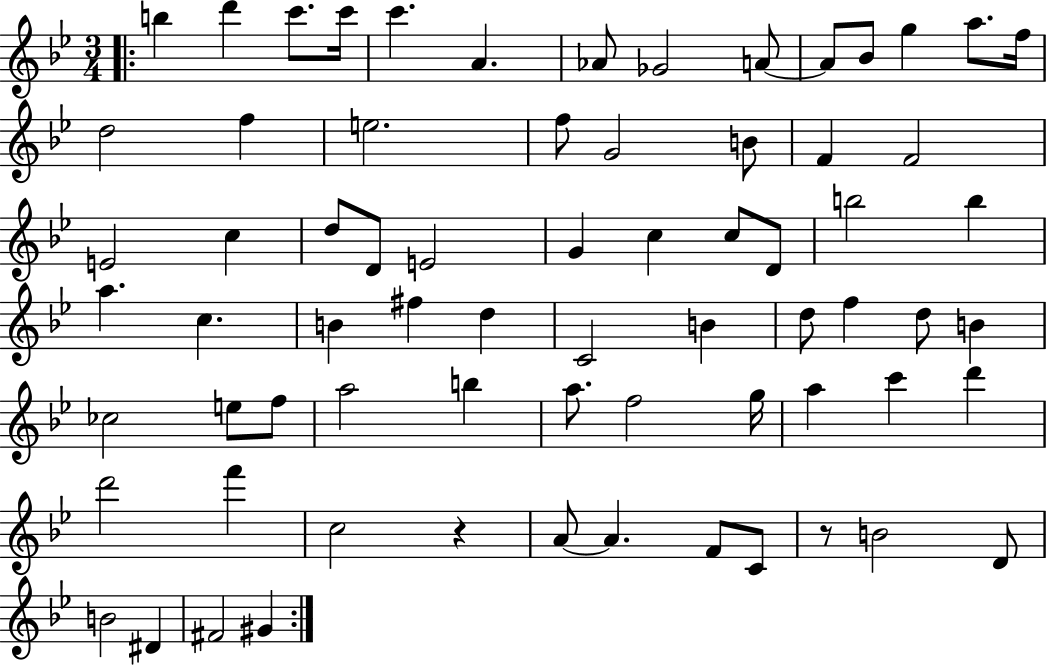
{
  \clef treble
  \numericTimeSignature
  \time 3/4
  \key bes \major
  \repeat volta 2 { \bar ".|:" b''4 d'''4 c'''8. c'''16 | c'''4. a'4. | aes'8 ges'2 a'8~ | a'8 bes'8 g''4 a''8. f''16 | \break d''2 f''4 | e''2. | f''8 g'2 b'8 | f'4 f'2 | \break e'2 c''4 | d''8 d'8 e'2 | g'4 c''4 c''8 d'8 | b''2 b''4 | \break a''4. c''4. | b'4 fis''4 d''4 | c'2 b'4 | d''8 f''4 d''8 b'4 | \break ces''2 e''8 f''8 | a''2 b''4 | a''8. f''2 g''16 | a''4 c'''4 d'''4 | \break d'''2 f'''4 | c''2 r4 | a'8~ a'4. f'8 c'8 | r8 b'2 d'8 | \break b'2 dis'4 | fis'2 gis'4 | }
}